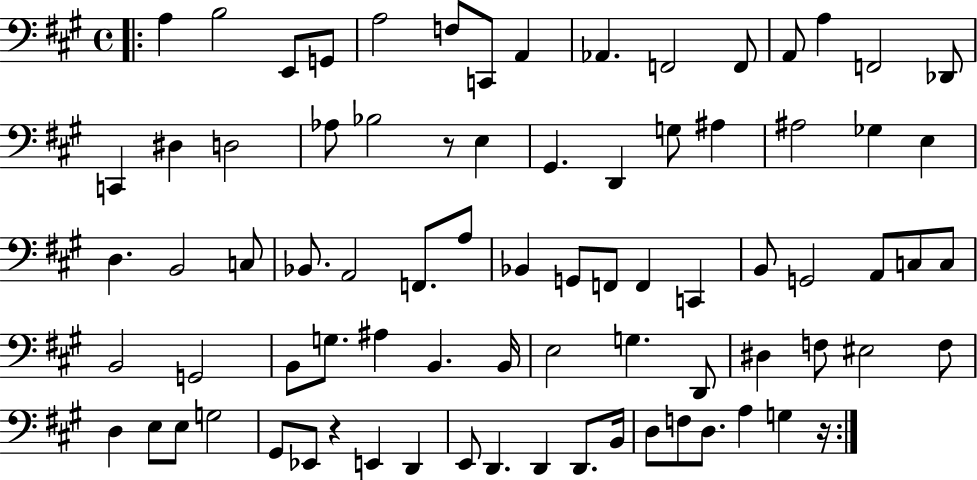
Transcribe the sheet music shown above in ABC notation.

X:1
T:
M:C
L:1/8
K:A clef=bass
|: A,2 B,4 E,, =G,, | A,4 =F, =C,, A,,2 | _A,,3 =F,,4 =F,, | A,, A,2 =F,,4 _D,, |
=C,,2 ^D,2 =D,4 | _A, _B,4 z E,2 | G,,3 D,,2 =G, ^A,2 | ^A,4 _G,2 E,2 |
D,3 B,,4 =C, | _B,,3/2 A,,4 =F,,3/2 A, | _B,,2 =G,, =F,, =F,,2 =C,,2 | B,, =G,,4 A,, =C, =C, |
B,,4 =G,,4 | B,, =G,3/2 ^A,2 B,,3 B,,/2 | E,4 =G,3 D,, | ^D,2 =F, ^E,4 =F, |
D,2 E, E, =G,4 | G,, _E,, z2 =E,,2 D,,2 | E,, D,,3 D,,2 D,,3/2 B,,/2 | D, =F, D,3/2 A,2 =G,2 z/2 :|